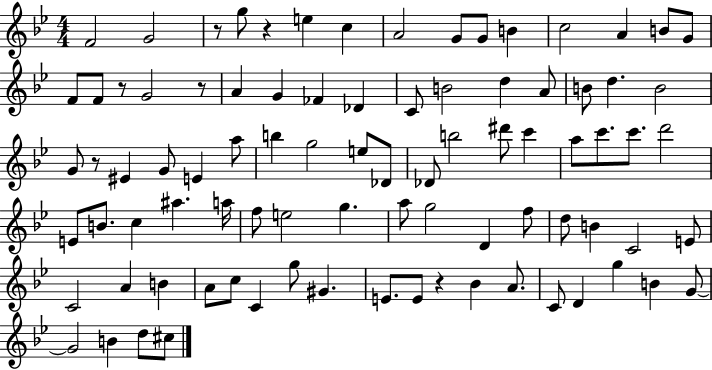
X:1
T:
M:4/4
L:1/8
K:Bb
F4 G4 | z g z2 =e2 c2 | A4 G G =B2 | c4 A2 =B G |
F F z G4 z | A2 G2 _F2 _D2 | C =B4 d2 A | =B d3 =B4 |
G z ^E2 G =E2 a | =b2 g4 =e _D | _D =b4 ^d' c'2 | a c'3/2 c'3/2 d'4 |
=E =B3/2 c2 ^a3 =a/2 | f =e4 g3 | a g4 D2 f | d =B2 C4 =E |
C4 A2 =B2 | A c C2 g ^G3 | =E3/2 =E z2 B2 A3/2 | C D2 g2 =B2 G- |
G4 =B2 d ^c |]